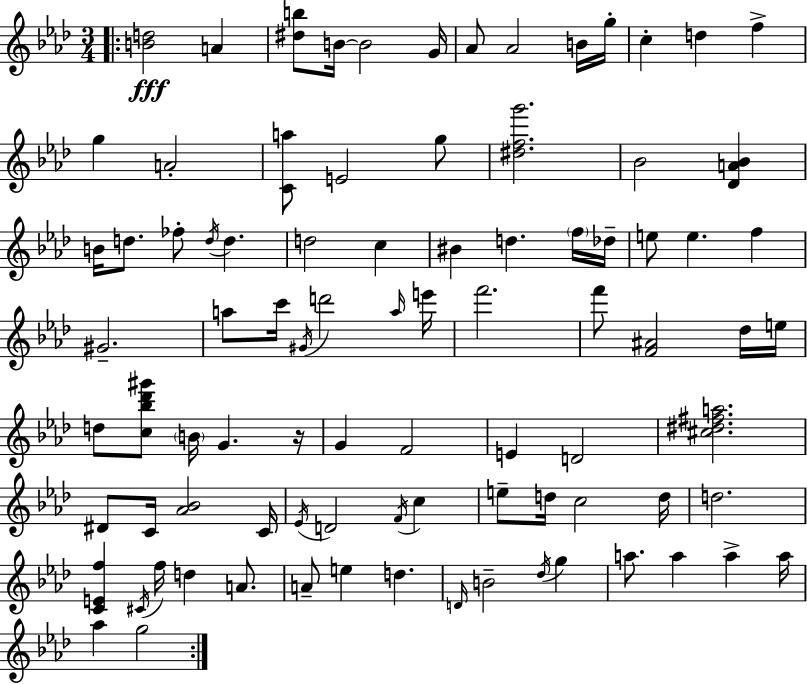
{
  \clef treble
  \numericTimeSignature
  \time 3/4
  \key f \minor
  \repeat volta 2 { \bar ".|:" <b' d''>2\fff a'4 | <dis'' b''>8 b'16~ b'2 g'16 | aes'8 aes'2 b'16 g''16-. | c''4-. d''4 f''4-> | \break g''4 a'2-. | <c' a''>8 e'2 g''8 | <dis'' f'' g'''>2. | bes'2 <des' a' bes'>4 | \break b'16 d''8. fes''8-. \acciaccatura { d''16 } d''4. | d''2 c''4 | bis'4 d''4. \parenthesize f''16 des''16-- | e''8 e''4. f''4 | \break gis'2.-- | a''8 c'''16 \acciaccatura { gis'16 } d'''2 \grace { a''16 } e'''16 | f'''2. | f'''8 <f' ais'>2 des''16 e''16 | \break d''8 <c'' bes'' des''' gis'''>8 \parenthesize b'16 g'4. r16 | g'4 f'2 | e'4 d'2 | <cis'' dis'' fis'' a''>2. | \break dis'8 c'16 <aes' bes'>2 c'16 | \acciaccatura { ees'16 } d'2 \acciaccatura { f'16 } c''4 | e''8-- d''16 c''2 d''16 | d''2. | \break <c' e' f''>4 \acciaccatura { cis'16 } f''16 d''4 a'8. | a'8-- e''4 d''4. | \grace { d'16 } b'2-- \acciaccatura { des''16 } g''4 | a''8. a''4 a''4-> a''16 | \break aes''4 g''2 | }
}